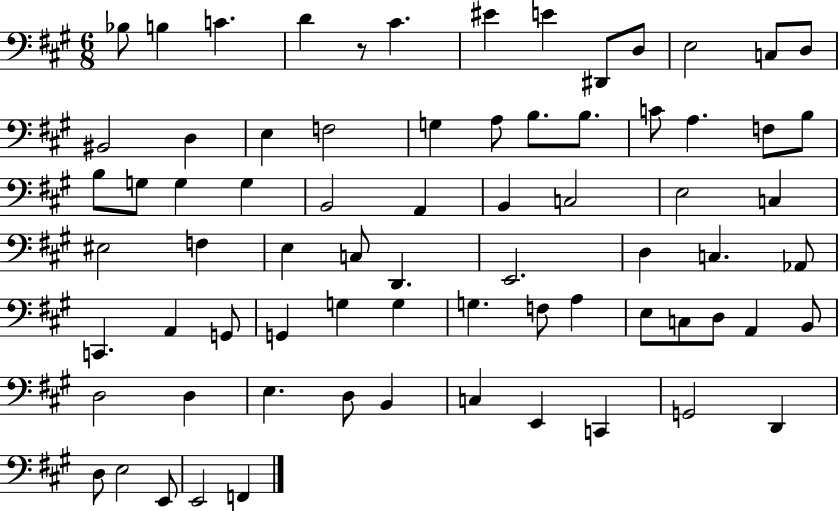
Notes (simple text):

Bb3/e B3/q C4/q. D4/q R/e C#4/q. E#4/q E4/q D#2/e D3/e E3/h C3/e D3/e B#2/h D3/q E3/q F3/h G3/q A3/e B3/e. B3/e. C4/e A3/q. F3/e B3/e B3/e G3/e G3/q G3/q B2/h A2/q B2/q C3/h E3/h C3/q E#3/h F3/q E3/q C3/e D2/q. E2/h. D3/q C3/q. Ab2/e C2/q. A2/q G2/e G2/q G3/q G3/q G3/q. F3/e A3/q E3/e C3/e D3/e A2/q B2/e D3/h D3/q E3/q. D3/e B2/q C3/q E2/q C2/q G2/h D2/q D3/e E3/h E2/e E2/h F2/q